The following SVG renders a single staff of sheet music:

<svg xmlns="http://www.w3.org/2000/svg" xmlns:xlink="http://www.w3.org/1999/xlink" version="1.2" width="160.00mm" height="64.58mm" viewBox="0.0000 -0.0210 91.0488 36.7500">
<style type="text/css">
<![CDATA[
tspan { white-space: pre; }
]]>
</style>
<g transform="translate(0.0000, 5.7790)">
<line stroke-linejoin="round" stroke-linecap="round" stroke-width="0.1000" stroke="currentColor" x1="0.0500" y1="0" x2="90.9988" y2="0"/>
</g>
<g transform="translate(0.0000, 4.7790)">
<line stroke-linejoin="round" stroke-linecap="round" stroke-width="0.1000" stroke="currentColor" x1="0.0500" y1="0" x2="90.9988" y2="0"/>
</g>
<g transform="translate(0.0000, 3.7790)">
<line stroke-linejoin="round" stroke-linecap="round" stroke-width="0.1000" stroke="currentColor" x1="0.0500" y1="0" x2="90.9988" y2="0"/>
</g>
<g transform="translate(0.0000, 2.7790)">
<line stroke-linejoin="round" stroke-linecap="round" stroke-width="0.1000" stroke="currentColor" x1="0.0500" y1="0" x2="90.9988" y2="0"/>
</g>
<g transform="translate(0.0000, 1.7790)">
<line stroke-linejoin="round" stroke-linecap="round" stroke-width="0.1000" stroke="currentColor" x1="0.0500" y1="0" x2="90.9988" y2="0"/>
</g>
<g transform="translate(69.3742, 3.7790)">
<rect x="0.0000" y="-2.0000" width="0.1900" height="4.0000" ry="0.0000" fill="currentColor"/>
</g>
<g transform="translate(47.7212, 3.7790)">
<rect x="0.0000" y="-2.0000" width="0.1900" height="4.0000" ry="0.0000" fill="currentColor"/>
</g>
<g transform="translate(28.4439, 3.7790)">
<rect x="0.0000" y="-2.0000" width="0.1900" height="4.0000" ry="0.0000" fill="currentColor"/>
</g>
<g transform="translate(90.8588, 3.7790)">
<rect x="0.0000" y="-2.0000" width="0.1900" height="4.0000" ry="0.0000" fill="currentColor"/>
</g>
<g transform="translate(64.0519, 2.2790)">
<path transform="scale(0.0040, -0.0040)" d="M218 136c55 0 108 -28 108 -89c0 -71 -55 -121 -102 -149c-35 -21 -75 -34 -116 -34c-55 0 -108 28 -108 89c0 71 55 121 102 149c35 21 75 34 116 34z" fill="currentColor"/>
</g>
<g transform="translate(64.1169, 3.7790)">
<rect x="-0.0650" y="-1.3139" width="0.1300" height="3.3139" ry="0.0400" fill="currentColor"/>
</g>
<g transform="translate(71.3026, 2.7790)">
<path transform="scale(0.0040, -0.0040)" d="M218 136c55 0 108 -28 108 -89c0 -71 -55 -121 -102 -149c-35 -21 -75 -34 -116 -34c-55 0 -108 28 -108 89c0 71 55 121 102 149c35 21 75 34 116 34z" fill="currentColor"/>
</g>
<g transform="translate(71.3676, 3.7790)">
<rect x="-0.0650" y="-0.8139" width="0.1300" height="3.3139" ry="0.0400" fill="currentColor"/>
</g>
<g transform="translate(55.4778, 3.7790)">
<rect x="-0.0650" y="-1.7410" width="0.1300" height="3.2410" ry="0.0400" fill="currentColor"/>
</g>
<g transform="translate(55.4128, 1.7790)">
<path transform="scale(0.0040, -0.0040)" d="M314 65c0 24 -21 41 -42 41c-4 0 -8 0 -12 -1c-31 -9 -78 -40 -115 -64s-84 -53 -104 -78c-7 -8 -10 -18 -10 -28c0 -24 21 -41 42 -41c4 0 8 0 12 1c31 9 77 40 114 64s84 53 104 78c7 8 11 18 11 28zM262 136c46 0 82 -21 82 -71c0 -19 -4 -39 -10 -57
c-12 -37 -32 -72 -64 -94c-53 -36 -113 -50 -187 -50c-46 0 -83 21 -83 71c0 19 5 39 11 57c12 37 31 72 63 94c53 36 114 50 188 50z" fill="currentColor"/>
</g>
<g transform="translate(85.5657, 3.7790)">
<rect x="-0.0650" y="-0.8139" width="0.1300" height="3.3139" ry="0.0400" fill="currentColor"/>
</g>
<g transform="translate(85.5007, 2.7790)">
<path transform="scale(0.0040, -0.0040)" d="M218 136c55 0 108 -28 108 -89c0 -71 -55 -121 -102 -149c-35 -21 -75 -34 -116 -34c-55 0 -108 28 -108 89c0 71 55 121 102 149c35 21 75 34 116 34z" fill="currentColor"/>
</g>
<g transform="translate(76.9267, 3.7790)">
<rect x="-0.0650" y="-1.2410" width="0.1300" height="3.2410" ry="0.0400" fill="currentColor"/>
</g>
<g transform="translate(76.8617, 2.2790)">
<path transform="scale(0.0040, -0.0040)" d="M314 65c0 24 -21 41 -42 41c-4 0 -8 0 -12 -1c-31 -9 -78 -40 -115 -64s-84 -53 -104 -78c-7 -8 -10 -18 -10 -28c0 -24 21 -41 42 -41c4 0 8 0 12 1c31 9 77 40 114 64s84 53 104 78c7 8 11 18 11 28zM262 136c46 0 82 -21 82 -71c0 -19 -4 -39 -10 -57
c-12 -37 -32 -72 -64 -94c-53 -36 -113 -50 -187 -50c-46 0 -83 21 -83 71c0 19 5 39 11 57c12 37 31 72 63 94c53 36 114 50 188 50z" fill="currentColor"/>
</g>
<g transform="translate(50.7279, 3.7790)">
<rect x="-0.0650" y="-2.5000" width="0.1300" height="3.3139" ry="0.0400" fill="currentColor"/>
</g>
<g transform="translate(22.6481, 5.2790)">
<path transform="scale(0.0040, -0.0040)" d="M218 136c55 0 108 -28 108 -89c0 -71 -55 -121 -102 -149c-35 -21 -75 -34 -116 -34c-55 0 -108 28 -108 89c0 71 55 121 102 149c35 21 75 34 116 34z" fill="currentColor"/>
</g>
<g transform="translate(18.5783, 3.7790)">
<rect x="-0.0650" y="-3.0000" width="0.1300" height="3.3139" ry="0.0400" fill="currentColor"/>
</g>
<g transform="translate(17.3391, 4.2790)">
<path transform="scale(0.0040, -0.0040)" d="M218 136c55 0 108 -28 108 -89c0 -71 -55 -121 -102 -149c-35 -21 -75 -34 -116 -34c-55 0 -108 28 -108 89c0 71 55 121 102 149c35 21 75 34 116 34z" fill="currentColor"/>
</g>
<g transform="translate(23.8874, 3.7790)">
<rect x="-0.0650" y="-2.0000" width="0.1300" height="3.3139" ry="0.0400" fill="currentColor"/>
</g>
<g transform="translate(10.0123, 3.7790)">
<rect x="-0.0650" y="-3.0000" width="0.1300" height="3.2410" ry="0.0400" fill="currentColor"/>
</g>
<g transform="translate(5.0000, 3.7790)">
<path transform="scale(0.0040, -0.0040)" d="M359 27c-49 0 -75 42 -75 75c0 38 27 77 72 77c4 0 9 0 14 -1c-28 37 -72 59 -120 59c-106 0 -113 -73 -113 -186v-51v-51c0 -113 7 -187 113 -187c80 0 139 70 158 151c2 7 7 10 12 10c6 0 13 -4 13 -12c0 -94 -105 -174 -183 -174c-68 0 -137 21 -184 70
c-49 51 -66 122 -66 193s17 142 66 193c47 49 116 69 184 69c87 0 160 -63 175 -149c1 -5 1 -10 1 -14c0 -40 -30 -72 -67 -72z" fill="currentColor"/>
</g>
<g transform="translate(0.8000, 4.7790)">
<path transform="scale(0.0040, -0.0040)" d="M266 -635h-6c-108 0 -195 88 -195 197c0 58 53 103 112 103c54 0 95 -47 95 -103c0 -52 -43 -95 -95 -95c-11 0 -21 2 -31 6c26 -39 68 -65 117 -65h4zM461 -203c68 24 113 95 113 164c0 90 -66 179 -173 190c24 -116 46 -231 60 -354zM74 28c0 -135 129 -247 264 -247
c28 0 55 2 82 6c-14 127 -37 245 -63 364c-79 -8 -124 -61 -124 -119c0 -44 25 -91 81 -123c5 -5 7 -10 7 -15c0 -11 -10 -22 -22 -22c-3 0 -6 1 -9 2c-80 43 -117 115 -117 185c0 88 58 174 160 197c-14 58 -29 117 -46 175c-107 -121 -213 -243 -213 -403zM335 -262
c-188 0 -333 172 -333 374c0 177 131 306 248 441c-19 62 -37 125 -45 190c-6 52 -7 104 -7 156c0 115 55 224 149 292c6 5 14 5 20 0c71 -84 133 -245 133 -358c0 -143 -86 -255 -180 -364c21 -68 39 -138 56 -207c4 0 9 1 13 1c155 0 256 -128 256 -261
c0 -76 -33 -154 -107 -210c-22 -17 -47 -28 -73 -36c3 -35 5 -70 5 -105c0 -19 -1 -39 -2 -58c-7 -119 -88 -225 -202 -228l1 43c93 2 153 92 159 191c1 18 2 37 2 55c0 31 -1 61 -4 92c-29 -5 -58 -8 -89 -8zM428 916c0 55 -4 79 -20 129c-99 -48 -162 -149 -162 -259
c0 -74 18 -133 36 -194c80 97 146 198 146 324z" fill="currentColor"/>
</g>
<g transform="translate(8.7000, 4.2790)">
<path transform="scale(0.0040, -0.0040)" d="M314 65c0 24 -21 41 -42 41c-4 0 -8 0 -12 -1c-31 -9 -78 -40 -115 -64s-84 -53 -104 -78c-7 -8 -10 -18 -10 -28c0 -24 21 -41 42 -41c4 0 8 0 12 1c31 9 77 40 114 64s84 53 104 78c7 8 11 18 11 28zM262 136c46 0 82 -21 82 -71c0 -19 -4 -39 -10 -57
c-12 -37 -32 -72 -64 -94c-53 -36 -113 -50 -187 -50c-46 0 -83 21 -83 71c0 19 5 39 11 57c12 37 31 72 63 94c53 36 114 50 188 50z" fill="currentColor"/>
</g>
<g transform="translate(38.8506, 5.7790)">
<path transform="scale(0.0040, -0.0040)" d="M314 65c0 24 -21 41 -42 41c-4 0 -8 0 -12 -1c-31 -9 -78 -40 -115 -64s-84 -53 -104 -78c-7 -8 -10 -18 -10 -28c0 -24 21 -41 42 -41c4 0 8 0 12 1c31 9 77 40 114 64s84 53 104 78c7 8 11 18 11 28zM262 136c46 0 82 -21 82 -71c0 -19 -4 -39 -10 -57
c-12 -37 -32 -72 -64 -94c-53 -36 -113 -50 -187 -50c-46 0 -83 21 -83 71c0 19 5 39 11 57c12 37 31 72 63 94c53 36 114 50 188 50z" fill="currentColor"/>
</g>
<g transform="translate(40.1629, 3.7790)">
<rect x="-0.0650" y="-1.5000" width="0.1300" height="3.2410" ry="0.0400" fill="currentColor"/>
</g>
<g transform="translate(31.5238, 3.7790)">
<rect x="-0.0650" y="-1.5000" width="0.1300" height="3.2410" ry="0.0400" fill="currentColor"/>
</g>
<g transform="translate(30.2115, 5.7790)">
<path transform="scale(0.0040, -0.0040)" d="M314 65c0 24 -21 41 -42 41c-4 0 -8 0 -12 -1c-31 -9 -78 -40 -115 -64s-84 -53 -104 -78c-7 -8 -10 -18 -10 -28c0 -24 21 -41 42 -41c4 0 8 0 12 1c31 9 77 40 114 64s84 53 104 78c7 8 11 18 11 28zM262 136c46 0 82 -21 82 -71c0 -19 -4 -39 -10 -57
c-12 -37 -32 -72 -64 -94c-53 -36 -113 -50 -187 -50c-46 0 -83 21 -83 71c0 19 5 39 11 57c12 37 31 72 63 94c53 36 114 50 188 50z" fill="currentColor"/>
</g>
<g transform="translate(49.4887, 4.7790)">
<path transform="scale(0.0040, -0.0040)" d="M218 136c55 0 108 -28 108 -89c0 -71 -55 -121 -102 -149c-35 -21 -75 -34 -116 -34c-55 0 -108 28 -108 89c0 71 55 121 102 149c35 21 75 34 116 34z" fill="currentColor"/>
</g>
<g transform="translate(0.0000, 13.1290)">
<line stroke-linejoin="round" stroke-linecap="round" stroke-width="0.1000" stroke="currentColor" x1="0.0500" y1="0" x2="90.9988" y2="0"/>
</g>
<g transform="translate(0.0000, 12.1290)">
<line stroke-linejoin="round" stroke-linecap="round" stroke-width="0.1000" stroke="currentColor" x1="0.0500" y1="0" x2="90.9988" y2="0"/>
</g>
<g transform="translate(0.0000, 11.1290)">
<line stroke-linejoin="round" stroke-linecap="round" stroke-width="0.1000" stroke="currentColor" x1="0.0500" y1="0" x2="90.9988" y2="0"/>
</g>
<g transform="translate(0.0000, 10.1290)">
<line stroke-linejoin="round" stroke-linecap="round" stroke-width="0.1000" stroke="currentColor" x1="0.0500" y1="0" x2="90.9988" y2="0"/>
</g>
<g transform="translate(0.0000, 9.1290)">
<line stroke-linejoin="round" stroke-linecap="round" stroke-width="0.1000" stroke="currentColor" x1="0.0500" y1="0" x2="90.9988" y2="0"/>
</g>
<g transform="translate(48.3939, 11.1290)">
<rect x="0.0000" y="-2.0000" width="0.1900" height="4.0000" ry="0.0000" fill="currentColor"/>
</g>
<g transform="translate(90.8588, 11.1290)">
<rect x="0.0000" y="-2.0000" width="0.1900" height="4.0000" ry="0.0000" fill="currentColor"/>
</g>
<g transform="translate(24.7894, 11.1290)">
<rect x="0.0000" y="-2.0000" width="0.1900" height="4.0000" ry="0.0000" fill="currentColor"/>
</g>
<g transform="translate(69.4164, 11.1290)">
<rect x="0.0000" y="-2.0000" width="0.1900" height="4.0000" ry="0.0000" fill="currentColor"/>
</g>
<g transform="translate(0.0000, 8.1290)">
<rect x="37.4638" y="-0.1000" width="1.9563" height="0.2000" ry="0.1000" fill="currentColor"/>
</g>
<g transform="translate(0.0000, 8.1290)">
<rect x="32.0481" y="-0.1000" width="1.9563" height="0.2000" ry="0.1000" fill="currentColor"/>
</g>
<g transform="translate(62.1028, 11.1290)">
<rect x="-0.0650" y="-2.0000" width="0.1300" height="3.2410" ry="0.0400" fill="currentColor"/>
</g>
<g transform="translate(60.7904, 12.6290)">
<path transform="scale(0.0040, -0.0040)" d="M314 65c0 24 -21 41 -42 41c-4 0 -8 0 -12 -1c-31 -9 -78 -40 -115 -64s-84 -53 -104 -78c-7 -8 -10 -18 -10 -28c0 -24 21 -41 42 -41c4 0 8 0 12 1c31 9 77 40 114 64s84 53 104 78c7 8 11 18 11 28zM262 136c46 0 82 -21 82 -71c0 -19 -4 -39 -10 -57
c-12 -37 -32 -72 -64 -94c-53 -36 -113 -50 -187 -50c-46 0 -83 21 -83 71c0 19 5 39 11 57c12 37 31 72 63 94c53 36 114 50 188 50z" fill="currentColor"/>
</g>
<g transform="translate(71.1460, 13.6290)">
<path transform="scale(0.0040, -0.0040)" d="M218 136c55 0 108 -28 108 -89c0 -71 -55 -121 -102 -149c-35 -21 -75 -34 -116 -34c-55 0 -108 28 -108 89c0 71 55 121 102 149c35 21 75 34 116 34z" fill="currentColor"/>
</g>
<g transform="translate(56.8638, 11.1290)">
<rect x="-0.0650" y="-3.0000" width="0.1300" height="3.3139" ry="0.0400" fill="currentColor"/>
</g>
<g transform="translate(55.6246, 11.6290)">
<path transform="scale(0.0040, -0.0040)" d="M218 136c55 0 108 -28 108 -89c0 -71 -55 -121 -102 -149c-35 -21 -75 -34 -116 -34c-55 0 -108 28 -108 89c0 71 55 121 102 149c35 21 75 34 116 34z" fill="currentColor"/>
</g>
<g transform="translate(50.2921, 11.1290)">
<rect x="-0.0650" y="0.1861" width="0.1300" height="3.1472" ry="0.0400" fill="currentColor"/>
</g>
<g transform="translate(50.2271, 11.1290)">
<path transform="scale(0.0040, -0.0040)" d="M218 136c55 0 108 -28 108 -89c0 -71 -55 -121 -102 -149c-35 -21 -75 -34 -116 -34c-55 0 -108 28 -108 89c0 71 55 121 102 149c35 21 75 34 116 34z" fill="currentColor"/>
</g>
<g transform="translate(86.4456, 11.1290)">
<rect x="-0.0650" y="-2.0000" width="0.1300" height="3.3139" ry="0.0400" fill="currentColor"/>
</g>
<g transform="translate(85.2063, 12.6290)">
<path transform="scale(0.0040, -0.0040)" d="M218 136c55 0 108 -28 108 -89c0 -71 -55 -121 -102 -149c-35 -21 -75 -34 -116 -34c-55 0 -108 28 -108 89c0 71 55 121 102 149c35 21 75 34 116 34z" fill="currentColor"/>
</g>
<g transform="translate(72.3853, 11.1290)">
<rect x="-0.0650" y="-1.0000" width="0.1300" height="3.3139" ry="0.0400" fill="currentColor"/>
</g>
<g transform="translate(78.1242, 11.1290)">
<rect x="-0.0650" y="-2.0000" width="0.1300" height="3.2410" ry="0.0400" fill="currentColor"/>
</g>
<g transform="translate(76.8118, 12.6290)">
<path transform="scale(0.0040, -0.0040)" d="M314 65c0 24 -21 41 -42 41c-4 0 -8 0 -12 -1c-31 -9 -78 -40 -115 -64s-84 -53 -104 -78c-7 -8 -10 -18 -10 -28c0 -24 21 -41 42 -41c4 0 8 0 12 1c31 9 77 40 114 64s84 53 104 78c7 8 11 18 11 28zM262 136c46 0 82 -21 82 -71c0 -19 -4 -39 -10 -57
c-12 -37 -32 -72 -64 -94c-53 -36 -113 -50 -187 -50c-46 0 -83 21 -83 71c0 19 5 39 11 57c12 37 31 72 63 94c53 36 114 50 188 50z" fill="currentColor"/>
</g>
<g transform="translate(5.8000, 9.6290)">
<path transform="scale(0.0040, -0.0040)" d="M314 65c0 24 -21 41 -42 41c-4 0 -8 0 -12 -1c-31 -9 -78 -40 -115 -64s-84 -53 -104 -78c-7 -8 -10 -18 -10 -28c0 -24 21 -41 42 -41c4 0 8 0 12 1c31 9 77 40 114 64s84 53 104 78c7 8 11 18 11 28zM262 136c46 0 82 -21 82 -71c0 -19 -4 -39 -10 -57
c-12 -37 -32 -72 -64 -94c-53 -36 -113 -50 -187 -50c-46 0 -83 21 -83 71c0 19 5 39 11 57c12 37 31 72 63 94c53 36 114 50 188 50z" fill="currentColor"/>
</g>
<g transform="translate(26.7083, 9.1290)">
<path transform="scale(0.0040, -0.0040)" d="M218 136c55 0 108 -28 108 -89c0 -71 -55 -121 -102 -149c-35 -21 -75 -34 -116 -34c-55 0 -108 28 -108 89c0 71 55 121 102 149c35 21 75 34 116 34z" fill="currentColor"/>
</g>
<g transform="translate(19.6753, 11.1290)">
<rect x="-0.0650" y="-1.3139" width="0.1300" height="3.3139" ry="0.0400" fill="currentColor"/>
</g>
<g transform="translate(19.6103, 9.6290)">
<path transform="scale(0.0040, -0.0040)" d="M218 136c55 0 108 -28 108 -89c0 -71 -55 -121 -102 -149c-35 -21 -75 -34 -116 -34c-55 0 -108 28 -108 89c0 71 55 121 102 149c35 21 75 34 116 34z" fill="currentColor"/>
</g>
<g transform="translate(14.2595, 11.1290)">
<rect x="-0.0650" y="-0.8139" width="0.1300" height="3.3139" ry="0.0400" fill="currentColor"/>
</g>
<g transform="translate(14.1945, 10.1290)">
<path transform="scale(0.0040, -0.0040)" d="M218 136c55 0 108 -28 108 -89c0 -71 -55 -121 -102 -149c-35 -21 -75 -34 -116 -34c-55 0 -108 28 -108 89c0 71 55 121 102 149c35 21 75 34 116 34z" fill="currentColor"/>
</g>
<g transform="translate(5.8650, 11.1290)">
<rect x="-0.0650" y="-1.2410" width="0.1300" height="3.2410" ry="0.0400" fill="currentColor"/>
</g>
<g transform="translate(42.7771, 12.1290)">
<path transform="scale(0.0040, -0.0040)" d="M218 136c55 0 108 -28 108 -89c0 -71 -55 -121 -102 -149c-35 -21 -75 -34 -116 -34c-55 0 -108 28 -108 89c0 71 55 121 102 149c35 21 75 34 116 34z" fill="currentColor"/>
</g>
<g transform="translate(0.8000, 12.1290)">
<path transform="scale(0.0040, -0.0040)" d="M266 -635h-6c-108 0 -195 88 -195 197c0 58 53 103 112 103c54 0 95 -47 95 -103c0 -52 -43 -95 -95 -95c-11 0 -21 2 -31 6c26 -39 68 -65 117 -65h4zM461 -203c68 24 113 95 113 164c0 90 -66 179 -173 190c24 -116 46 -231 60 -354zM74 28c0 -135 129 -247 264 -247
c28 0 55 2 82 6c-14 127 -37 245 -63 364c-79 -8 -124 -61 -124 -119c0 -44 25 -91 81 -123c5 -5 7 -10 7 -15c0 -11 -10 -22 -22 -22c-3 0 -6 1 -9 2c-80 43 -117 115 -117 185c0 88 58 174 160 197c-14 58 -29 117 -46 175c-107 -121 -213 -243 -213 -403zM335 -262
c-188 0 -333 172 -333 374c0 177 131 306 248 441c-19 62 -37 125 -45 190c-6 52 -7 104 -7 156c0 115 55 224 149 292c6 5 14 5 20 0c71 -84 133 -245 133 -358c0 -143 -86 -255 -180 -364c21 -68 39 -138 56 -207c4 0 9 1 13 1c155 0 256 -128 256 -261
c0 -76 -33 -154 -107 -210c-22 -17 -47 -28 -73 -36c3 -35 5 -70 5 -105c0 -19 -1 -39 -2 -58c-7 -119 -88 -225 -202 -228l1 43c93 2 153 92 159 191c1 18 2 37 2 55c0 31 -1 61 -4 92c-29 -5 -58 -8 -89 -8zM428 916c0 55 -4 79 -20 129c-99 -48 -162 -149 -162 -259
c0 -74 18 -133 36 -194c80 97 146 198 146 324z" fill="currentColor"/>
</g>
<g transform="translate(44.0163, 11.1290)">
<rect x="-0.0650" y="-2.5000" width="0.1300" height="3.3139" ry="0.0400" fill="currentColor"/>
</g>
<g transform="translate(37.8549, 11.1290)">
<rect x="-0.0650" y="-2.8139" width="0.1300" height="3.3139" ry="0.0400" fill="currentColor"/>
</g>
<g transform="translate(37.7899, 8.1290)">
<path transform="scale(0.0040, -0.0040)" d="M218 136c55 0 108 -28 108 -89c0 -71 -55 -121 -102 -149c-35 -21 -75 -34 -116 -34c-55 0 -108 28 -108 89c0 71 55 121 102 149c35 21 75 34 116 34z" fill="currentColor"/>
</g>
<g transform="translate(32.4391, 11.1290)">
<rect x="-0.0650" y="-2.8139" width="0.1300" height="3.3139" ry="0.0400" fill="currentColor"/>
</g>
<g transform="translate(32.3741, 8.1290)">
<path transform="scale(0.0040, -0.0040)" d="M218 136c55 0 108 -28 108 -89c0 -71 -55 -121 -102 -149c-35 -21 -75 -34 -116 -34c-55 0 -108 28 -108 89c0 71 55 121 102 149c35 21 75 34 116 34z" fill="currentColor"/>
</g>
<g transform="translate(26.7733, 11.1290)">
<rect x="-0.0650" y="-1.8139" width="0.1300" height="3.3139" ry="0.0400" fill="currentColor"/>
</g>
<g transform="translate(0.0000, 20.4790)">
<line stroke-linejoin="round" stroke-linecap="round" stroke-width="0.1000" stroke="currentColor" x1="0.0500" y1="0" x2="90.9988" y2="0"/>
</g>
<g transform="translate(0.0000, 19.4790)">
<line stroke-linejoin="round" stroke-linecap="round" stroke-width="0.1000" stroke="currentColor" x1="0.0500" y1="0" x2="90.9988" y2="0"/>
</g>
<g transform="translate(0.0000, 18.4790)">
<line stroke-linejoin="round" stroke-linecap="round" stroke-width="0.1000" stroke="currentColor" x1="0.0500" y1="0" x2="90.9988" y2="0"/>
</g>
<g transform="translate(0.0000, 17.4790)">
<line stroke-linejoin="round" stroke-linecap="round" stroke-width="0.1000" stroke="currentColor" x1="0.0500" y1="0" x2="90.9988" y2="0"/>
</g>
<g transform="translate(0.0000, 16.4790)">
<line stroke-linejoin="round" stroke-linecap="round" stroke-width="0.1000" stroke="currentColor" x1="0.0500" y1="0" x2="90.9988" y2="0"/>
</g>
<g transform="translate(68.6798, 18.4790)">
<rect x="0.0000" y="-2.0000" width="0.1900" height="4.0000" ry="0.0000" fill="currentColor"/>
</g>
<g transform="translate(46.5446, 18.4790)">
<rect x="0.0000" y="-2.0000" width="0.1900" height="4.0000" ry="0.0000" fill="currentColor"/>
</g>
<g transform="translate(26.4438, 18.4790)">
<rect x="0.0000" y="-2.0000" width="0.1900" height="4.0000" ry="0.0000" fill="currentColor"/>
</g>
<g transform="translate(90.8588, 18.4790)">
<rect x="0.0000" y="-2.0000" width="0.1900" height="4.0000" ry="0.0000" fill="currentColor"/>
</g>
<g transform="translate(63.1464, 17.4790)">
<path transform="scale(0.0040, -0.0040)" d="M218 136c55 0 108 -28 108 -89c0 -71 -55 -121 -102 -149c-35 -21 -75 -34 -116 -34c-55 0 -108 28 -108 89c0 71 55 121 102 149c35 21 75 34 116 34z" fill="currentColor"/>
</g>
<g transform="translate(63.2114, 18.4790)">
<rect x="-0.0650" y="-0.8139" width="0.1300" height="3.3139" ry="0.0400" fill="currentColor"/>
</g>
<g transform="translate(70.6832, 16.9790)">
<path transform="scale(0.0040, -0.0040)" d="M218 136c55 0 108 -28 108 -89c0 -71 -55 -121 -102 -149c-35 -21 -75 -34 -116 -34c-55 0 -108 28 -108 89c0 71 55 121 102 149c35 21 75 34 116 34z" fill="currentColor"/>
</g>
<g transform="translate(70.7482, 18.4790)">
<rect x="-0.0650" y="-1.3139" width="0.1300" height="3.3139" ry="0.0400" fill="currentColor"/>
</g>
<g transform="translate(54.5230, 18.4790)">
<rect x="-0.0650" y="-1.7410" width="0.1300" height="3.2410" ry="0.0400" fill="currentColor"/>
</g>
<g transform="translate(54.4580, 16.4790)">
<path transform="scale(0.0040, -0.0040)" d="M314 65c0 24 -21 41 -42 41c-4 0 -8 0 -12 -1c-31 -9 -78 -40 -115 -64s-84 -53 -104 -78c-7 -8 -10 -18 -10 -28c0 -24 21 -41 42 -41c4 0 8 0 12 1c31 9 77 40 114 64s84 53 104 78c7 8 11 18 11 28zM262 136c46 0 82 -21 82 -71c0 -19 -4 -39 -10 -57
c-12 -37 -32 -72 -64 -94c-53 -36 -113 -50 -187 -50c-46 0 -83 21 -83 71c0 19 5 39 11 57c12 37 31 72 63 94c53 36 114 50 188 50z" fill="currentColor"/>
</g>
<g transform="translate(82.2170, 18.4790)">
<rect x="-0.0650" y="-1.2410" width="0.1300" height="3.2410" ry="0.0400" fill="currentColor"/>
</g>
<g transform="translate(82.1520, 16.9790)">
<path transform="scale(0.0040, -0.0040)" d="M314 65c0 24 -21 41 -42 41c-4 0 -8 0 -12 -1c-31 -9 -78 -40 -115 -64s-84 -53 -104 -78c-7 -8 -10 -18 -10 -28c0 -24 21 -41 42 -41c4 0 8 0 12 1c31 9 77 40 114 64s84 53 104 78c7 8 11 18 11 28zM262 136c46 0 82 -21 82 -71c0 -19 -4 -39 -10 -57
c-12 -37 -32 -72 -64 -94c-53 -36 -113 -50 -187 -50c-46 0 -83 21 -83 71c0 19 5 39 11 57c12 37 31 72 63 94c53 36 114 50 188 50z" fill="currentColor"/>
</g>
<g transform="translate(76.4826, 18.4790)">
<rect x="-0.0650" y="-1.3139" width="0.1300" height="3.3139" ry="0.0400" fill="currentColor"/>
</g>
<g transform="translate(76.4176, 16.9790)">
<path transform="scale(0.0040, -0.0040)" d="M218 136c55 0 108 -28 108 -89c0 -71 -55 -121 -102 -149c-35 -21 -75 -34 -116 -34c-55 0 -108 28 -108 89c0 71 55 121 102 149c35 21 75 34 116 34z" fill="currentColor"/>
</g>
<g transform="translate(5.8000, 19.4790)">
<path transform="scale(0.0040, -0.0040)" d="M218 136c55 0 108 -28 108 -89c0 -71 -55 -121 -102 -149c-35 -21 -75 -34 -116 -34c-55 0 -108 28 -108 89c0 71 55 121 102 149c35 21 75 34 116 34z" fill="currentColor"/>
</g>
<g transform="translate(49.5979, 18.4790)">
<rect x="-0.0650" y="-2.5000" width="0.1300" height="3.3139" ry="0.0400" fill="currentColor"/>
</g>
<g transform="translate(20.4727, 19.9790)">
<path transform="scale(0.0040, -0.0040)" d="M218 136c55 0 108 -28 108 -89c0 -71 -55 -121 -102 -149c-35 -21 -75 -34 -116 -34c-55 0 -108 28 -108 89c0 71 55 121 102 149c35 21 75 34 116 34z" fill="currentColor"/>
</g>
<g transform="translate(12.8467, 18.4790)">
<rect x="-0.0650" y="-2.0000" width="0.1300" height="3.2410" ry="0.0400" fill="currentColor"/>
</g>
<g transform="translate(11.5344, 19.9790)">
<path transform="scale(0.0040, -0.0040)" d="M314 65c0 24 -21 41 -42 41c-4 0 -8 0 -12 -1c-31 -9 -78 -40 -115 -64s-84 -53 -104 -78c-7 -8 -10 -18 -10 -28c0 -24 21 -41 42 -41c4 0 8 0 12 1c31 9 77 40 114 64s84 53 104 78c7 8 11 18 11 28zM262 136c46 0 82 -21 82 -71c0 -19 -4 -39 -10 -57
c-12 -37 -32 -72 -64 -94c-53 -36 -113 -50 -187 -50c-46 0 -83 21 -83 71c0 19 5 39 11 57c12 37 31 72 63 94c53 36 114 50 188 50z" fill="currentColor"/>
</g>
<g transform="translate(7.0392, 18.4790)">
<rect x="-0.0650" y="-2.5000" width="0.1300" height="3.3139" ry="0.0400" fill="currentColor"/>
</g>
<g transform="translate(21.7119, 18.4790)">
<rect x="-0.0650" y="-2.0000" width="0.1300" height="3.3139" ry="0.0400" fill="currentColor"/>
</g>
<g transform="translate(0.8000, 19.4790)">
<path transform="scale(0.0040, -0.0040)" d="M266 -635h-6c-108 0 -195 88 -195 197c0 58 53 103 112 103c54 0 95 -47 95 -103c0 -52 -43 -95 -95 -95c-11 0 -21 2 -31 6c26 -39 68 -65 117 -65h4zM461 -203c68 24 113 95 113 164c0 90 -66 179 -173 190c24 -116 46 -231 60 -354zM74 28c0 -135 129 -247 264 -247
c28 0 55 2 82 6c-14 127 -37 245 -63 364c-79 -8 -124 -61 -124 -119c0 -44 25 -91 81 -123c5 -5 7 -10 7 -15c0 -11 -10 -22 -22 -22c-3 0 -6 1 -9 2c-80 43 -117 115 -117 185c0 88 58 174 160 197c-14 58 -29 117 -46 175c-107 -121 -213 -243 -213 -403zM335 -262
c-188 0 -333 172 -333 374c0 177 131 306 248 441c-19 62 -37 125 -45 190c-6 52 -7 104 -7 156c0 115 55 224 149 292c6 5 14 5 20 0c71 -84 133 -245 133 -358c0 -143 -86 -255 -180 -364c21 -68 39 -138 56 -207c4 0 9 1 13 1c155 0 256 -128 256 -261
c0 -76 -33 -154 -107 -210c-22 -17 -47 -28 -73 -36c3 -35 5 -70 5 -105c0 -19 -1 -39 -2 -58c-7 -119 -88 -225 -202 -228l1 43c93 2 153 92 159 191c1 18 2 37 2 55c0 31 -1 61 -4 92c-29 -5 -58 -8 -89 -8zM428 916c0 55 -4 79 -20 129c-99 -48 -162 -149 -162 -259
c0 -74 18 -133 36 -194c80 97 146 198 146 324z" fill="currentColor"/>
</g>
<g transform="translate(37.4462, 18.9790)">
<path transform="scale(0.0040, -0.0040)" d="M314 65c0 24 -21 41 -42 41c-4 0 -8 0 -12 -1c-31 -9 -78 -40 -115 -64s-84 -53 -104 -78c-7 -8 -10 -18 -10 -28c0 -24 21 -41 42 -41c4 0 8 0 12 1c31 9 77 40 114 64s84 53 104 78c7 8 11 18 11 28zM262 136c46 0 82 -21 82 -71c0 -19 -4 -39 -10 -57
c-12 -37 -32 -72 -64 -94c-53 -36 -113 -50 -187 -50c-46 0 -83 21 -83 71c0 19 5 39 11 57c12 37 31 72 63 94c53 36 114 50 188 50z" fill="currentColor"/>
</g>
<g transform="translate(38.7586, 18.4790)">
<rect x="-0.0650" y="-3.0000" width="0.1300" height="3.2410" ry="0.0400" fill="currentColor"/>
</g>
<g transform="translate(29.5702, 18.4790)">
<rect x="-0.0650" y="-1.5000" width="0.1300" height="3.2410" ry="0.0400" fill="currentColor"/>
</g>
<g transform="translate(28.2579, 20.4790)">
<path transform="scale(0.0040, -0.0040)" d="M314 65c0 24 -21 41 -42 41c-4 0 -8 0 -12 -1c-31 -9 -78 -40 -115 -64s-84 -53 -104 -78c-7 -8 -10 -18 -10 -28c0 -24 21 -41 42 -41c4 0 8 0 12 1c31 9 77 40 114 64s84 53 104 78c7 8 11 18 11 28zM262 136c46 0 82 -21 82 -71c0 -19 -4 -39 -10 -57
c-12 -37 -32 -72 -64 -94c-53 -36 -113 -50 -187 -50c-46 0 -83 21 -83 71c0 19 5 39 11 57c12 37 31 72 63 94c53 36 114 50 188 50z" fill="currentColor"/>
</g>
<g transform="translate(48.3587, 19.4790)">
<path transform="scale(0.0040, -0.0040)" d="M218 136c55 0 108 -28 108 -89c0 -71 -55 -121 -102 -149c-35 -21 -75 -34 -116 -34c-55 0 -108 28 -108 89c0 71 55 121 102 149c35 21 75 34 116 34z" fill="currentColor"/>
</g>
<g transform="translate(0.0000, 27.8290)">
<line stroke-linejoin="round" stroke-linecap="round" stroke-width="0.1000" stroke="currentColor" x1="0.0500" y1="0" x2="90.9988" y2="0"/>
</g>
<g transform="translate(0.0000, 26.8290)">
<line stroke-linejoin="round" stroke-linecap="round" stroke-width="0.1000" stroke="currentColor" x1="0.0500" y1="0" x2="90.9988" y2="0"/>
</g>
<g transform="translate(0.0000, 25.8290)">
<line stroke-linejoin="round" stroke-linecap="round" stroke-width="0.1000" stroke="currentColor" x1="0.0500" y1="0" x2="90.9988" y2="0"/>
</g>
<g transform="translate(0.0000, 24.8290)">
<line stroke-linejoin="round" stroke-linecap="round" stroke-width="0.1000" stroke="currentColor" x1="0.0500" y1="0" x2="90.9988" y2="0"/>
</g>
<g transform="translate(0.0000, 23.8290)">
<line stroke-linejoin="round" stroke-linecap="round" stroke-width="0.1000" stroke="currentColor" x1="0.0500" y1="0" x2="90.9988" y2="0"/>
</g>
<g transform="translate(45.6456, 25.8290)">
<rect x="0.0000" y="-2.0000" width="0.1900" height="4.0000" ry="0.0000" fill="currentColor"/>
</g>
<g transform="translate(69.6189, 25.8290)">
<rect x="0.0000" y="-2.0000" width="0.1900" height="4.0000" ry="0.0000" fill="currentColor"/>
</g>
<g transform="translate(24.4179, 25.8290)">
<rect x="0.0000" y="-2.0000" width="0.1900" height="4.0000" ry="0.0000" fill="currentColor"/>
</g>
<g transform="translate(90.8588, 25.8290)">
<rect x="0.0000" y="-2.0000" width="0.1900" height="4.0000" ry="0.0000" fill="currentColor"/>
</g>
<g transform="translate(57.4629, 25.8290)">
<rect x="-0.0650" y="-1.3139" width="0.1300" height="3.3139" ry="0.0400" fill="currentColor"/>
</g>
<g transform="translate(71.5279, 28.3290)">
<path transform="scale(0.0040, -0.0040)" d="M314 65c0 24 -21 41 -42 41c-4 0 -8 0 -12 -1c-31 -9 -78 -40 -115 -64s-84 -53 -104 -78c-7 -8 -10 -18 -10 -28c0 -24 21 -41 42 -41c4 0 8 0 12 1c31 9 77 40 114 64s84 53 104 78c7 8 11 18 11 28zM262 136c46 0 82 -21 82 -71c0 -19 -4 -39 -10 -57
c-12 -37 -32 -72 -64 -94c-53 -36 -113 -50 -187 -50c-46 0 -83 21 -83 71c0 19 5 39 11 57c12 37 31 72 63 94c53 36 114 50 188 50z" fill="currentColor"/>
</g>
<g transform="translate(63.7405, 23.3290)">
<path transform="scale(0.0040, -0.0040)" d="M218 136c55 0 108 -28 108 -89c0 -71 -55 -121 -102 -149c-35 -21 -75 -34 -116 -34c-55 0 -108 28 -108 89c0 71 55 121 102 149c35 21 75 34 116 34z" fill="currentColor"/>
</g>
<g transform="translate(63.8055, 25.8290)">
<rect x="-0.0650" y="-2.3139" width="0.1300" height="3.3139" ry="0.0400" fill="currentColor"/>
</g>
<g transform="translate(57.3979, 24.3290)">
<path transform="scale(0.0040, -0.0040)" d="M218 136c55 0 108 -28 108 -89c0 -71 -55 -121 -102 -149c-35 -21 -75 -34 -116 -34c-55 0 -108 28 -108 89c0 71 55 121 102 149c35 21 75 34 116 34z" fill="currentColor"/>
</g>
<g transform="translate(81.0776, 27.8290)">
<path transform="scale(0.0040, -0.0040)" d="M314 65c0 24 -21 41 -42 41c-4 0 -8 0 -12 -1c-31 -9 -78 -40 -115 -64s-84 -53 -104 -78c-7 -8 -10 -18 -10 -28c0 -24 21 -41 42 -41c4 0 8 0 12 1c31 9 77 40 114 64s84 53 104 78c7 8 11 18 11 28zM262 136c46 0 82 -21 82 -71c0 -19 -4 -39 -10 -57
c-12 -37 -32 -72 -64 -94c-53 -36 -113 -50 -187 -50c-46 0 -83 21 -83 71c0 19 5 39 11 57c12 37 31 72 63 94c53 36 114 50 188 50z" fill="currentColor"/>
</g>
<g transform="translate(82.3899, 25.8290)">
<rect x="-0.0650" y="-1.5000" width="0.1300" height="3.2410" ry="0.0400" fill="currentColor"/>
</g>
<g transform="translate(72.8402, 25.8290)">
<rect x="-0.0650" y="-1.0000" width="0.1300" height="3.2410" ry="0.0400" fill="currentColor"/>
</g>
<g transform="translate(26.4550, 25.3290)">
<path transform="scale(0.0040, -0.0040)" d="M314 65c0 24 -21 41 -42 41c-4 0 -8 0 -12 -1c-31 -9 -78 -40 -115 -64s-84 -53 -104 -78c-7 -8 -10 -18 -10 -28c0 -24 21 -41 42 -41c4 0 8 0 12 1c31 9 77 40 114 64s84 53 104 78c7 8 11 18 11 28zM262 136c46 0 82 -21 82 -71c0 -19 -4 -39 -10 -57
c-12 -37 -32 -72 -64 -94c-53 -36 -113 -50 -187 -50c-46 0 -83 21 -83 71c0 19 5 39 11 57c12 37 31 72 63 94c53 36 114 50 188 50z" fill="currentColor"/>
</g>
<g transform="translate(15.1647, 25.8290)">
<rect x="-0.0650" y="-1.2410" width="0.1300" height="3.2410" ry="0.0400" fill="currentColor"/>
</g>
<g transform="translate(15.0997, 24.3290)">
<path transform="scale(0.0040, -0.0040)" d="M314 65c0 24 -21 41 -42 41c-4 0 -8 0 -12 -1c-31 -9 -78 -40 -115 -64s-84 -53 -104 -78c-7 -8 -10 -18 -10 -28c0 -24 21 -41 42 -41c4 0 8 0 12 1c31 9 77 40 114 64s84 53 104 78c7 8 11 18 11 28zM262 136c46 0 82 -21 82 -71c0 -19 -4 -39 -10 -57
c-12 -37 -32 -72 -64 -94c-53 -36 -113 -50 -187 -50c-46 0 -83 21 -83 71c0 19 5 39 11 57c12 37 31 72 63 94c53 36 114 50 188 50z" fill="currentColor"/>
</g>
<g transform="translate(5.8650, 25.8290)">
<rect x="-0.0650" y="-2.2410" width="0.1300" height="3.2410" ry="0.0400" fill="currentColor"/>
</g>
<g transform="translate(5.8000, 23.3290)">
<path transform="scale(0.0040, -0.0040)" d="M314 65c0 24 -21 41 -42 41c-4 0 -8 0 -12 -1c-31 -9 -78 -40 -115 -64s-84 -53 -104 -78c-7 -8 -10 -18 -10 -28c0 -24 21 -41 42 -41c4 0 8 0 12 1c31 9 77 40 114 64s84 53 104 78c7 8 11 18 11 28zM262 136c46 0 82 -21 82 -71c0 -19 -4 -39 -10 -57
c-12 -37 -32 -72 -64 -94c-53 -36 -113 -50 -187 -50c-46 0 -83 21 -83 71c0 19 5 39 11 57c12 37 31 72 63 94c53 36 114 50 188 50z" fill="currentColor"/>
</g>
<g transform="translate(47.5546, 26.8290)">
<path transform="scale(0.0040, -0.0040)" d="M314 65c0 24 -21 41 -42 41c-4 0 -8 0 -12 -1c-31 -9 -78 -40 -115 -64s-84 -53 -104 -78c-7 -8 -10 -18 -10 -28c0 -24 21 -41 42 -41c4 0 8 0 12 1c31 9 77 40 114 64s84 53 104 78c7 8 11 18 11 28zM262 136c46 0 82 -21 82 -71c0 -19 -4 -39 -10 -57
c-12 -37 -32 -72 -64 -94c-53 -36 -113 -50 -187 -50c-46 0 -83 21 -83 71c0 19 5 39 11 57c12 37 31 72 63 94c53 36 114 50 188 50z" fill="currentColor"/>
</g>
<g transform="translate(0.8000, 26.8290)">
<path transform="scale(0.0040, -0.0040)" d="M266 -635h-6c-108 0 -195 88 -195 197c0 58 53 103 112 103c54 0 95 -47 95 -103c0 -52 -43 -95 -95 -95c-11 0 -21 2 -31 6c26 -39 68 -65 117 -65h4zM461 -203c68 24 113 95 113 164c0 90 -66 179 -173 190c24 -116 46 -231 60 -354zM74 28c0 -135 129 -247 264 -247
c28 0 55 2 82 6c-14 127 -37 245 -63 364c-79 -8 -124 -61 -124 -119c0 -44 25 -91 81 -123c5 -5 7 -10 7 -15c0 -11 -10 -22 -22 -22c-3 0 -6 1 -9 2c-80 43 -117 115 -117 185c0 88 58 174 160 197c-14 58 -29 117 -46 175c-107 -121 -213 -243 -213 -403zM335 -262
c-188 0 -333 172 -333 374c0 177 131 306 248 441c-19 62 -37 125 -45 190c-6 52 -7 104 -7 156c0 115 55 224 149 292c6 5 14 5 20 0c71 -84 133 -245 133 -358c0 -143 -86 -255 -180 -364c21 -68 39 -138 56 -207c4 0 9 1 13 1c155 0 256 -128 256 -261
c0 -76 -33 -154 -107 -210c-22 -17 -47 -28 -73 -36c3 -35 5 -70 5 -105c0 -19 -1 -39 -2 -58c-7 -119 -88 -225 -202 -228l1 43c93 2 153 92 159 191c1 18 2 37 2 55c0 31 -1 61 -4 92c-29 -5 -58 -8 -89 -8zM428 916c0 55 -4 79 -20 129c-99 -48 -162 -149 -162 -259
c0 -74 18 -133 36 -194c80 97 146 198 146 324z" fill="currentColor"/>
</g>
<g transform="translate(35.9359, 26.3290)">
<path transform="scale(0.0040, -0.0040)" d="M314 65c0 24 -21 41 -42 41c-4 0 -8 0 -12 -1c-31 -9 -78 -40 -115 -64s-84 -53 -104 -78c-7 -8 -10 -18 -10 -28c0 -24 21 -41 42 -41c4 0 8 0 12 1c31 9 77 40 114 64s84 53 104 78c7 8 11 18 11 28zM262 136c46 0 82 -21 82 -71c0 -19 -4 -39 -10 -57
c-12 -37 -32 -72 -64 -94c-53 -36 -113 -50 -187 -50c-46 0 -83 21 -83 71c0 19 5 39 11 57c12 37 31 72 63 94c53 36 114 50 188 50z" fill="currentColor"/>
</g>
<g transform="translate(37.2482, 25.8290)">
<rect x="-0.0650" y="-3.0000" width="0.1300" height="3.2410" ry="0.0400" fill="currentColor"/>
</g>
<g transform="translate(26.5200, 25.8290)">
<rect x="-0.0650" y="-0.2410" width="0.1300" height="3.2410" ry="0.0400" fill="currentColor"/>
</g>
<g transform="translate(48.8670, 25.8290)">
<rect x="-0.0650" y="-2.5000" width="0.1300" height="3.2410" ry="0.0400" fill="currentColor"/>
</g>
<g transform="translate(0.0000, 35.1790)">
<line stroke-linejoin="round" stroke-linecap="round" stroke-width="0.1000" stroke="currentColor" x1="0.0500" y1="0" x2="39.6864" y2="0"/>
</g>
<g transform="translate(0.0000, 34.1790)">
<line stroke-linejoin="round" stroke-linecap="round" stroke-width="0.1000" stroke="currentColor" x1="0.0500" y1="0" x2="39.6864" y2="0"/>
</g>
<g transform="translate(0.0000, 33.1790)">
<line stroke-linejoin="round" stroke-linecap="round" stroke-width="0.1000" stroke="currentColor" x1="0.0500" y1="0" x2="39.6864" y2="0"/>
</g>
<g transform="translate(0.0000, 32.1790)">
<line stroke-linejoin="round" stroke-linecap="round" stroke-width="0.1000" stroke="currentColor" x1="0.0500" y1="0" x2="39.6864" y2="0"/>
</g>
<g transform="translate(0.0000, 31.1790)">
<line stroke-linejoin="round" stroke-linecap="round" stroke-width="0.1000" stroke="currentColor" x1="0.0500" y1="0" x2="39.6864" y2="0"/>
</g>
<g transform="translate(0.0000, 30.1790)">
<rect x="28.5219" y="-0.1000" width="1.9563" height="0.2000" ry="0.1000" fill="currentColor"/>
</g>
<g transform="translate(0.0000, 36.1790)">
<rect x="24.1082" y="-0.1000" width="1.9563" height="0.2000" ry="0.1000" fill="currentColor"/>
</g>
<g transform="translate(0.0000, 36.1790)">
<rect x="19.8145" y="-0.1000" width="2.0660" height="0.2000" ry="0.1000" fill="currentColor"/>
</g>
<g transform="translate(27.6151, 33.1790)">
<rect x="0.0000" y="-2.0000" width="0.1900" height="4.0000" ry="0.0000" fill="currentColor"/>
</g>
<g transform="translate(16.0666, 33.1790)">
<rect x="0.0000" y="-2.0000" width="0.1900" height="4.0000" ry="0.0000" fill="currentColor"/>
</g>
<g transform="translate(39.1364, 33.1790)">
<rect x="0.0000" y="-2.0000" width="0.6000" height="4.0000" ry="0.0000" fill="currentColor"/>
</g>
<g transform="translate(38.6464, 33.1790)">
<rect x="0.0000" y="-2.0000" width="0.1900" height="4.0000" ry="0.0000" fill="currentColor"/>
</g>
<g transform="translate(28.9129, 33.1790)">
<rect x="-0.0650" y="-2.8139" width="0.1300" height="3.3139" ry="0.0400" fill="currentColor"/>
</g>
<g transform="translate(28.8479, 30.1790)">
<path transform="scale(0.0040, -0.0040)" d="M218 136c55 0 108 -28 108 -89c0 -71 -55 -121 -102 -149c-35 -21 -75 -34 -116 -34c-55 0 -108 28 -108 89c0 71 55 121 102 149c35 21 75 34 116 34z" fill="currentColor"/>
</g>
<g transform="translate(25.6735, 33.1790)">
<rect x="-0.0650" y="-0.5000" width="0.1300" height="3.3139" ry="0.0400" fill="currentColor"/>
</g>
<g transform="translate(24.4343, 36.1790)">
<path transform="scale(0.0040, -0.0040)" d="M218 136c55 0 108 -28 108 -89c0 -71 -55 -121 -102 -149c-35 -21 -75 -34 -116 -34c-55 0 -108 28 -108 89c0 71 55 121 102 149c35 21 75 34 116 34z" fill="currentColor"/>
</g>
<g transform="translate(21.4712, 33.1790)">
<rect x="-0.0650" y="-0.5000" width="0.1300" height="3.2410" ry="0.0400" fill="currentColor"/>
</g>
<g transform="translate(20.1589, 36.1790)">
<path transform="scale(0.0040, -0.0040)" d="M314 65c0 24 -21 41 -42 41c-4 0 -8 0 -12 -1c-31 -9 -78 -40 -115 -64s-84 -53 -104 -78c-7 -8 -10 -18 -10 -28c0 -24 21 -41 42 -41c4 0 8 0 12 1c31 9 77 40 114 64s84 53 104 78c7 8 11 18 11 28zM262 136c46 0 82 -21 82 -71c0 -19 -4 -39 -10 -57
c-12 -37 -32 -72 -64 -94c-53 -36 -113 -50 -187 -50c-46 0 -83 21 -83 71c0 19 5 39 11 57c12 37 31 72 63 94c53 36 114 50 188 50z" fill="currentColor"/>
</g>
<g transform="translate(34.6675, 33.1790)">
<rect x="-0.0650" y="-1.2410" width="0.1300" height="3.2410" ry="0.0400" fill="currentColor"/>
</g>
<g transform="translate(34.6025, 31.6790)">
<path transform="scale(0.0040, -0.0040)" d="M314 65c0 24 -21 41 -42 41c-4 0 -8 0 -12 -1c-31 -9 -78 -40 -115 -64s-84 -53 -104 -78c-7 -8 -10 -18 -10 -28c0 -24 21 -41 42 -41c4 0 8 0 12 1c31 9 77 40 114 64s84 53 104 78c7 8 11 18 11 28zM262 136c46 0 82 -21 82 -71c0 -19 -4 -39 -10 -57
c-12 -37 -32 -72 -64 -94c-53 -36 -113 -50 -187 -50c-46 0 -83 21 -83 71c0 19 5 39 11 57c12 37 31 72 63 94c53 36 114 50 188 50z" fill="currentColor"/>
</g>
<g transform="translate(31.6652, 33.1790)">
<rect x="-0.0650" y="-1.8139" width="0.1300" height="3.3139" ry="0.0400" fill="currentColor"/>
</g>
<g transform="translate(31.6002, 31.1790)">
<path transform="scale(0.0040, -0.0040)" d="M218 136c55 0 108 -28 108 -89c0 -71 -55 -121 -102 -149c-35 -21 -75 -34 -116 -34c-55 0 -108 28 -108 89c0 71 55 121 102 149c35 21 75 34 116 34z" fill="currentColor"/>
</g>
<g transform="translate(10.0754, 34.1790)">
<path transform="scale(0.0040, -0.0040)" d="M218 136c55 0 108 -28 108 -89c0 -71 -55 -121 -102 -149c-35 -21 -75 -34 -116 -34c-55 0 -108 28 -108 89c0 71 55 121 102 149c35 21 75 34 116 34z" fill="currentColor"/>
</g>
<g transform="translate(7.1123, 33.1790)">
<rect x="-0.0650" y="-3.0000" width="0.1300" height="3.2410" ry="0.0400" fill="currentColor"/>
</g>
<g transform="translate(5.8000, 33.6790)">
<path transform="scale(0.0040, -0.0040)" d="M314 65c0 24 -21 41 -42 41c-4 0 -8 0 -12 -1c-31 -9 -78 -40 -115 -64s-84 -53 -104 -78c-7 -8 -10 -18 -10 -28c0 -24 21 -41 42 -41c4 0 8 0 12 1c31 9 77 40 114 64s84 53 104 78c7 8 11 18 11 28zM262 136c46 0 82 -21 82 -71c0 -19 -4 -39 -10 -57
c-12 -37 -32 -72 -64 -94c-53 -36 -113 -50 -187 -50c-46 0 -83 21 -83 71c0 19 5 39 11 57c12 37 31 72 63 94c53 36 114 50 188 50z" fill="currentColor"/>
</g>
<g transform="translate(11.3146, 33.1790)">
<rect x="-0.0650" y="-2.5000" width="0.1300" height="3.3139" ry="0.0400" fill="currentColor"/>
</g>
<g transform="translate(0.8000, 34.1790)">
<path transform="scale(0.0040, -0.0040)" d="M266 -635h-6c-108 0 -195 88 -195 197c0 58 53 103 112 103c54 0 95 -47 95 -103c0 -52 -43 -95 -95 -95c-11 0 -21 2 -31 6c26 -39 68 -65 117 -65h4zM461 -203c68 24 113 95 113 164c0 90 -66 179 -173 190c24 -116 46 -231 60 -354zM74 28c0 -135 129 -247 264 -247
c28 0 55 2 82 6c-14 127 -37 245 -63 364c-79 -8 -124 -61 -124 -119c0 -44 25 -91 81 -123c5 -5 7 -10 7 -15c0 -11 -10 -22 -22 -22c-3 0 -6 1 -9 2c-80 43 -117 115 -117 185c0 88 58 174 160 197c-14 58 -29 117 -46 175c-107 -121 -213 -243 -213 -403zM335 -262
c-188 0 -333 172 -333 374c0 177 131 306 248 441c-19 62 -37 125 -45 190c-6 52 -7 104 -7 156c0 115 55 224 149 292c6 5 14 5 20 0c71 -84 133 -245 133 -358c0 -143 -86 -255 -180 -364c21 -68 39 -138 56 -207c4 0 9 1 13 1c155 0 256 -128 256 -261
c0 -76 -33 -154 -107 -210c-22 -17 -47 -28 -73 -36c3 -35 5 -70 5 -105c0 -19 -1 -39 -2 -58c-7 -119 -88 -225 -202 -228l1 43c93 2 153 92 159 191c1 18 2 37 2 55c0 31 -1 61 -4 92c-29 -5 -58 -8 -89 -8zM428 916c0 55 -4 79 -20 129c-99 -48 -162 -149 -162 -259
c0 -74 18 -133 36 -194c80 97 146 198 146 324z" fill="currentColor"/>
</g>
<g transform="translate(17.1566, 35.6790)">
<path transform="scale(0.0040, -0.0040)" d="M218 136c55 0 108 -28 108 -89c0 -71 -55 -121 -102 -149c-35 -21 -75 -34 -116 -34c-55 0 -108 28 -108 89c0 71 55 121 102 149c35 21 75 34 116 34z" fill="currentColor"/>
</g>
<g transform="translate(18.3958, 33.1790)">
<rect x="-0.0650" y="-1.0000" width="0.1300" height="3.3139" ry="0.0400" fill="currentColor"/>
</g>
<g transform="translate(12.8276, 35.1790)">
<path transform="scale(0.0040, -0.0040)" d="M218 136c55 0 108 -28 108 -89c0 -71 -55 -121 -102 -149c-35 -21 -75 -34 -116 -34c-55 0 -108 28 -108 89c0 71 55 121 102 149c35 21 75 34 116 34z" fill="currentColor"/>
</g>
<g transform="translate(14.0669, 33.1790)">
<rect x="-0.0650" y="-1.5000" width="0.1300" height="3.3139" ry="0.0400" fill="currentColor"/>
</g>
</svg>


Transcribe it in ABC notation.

X:1
T:
M:C
L:1/8
K:C
A4 A2 F2 | E4 E4 | G2 f4 e2 | d2 e4 d2 |
e4 d2 e2 | f2 a2 a2 G2 | B2 A2 F4 | D2 F4 F2 |
G2 F4 F2 | E4 A4 | G2 f4 d2 | e2 e2 e4 |
g4 e4 | c4 A4 | G4 e2 g2 | D4 E4 |
A4 G2 E2 | D2 C4 C2 | a2 f2 e4 |]